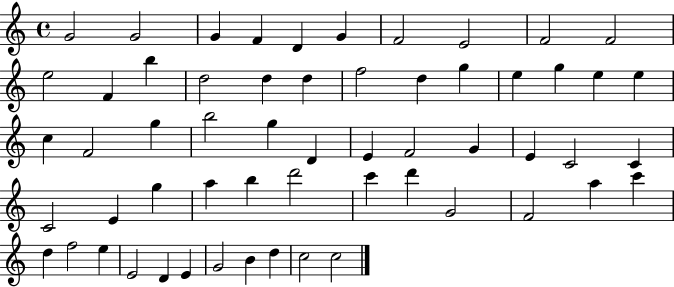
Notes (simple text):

G4/h G4/h G4/q F4/q D4/q G4/q F4/h E4/h F4/h F4/h E5/h F4/q B5/q D5/h D5/q D5/q F5/h D5/q G5/q E5/q G5/q E5/q E5/q C5/q F4/h G5/q B5/h G5/q D4/q E4/q F4/h G4/q E4/q C4/h C4/q C4/h E4/q G5/q A5/q B5/q D6/h C6/q D6/q G4/h F4/h A5/q C6/q D5/q F5/h E5/q E4/h D4/q E4/q G4/h B4/q D5/q C5/h C5/h